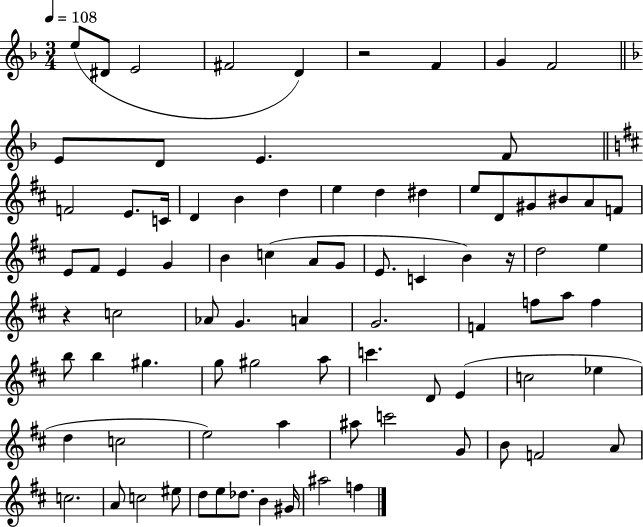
E5/e D#4/e E4/h F#4/h D4/q R/h F4/q G4/q F4/h E4/e D4/e E4/q. F4/e F4/h E4/e. C4/s D4/q B4/q D5/q E5/q D5/q D#5/q E5/e D4/e G#4/e B#4/e A4/e F4/e E4/e F#4/e E4/q G4/q B4/q C5/q A4/e G4/e E4/e. C4/q B4/q R/s D5/h E5/q R/q C5/h Ab4/e G4/q. A4/q G4/h. F4/q F5/e A5/e F5/q B5/e B5/q G#5/q. G5/e G#5/h A5/e C6/q. D4/e E4/q C5/h Eb5/q D5/q C5/h E5/h A5/q A#5/e C6/h G4/e B4/e F4/h A4/e C5/h. A4/e C5/h E#5/e D5/e E5/e Db5/e. B4/q G#4/s A#5/h F5/q